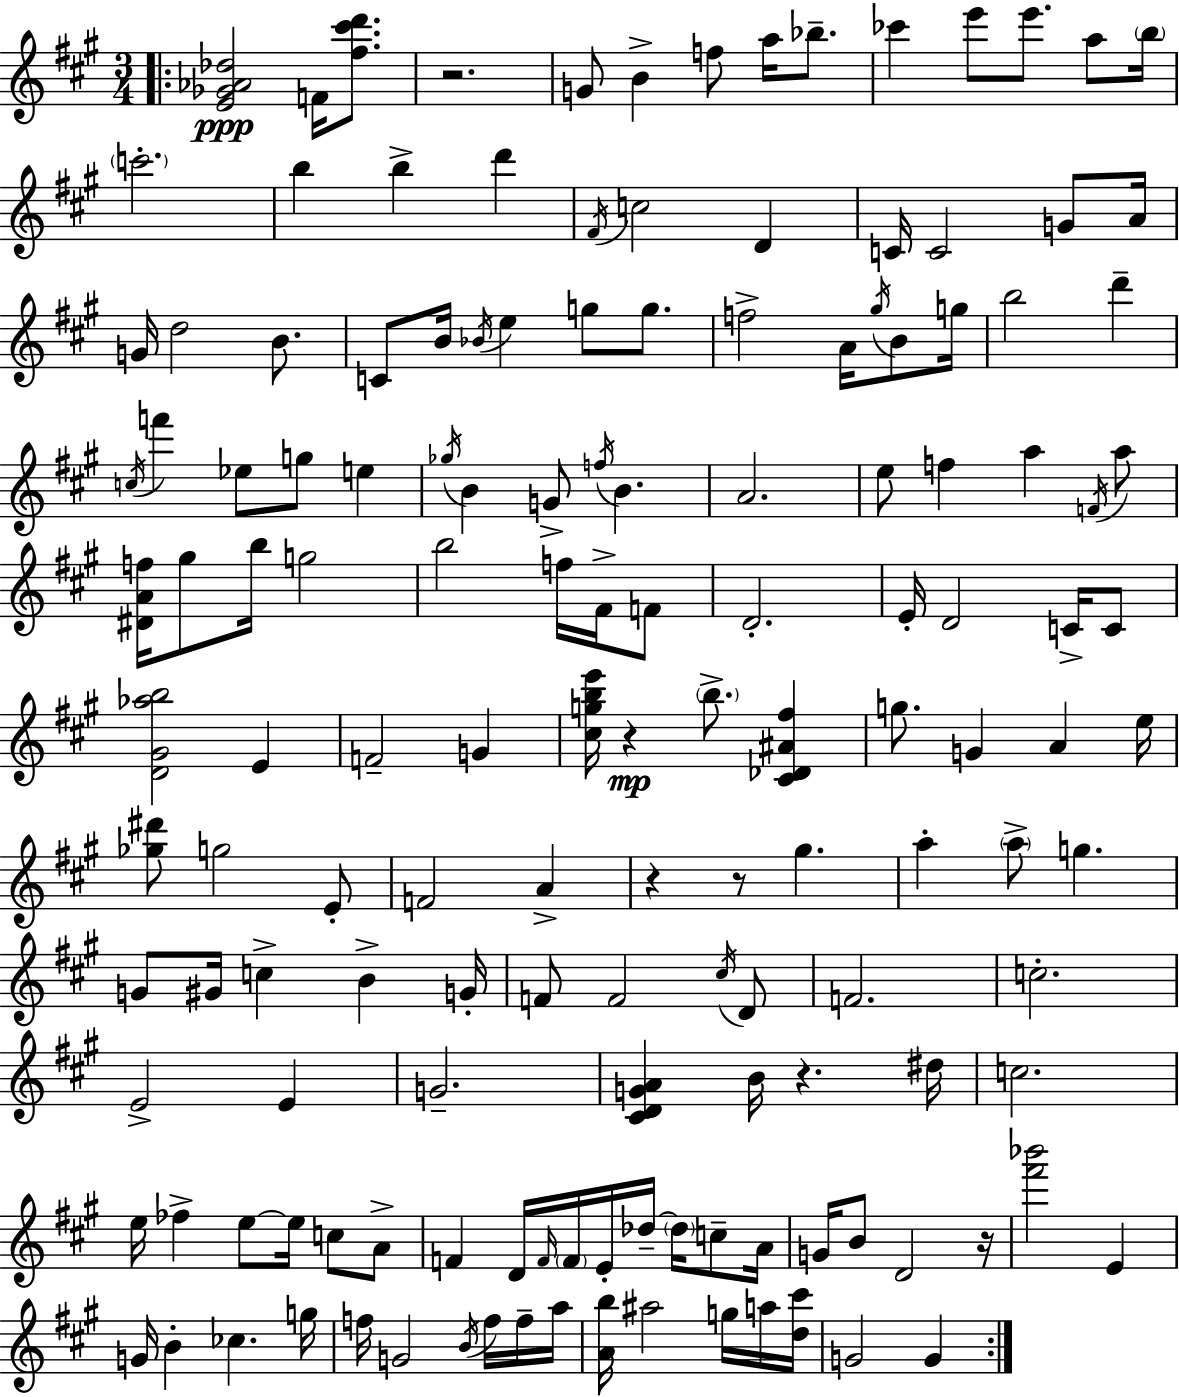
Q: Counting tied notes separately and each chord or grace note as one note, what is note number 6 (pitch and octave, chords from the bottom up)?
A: F5